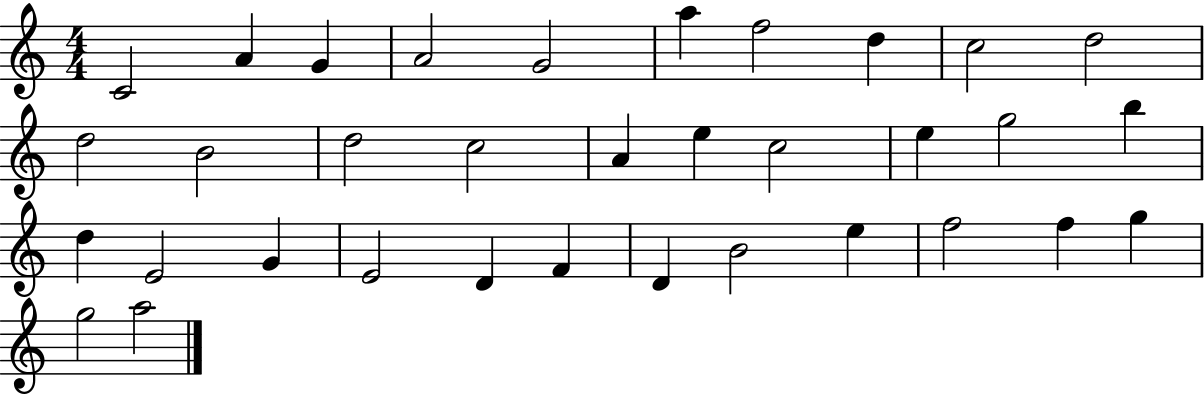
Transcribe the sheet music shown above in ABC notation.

X:1
T:
M:4/4
L:1/8
K:C
C4 A2 G2 | A4 G4 | a2 f4 d2 | c4 d4 |
d4 B4 | d4 c4 | A2 e2 c4 | e2 g4 b2 |
d2 E4 G2 | E4 D2 F2 | D2 B4 e2 | f4 f2 g2 |
g4 a4 |]